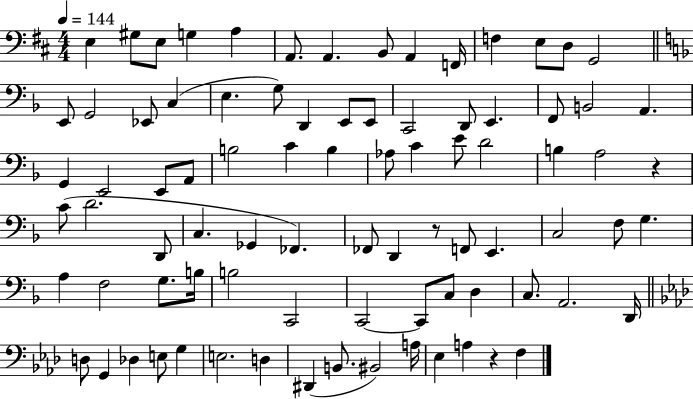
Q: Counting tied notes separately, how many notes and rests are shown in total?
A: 85